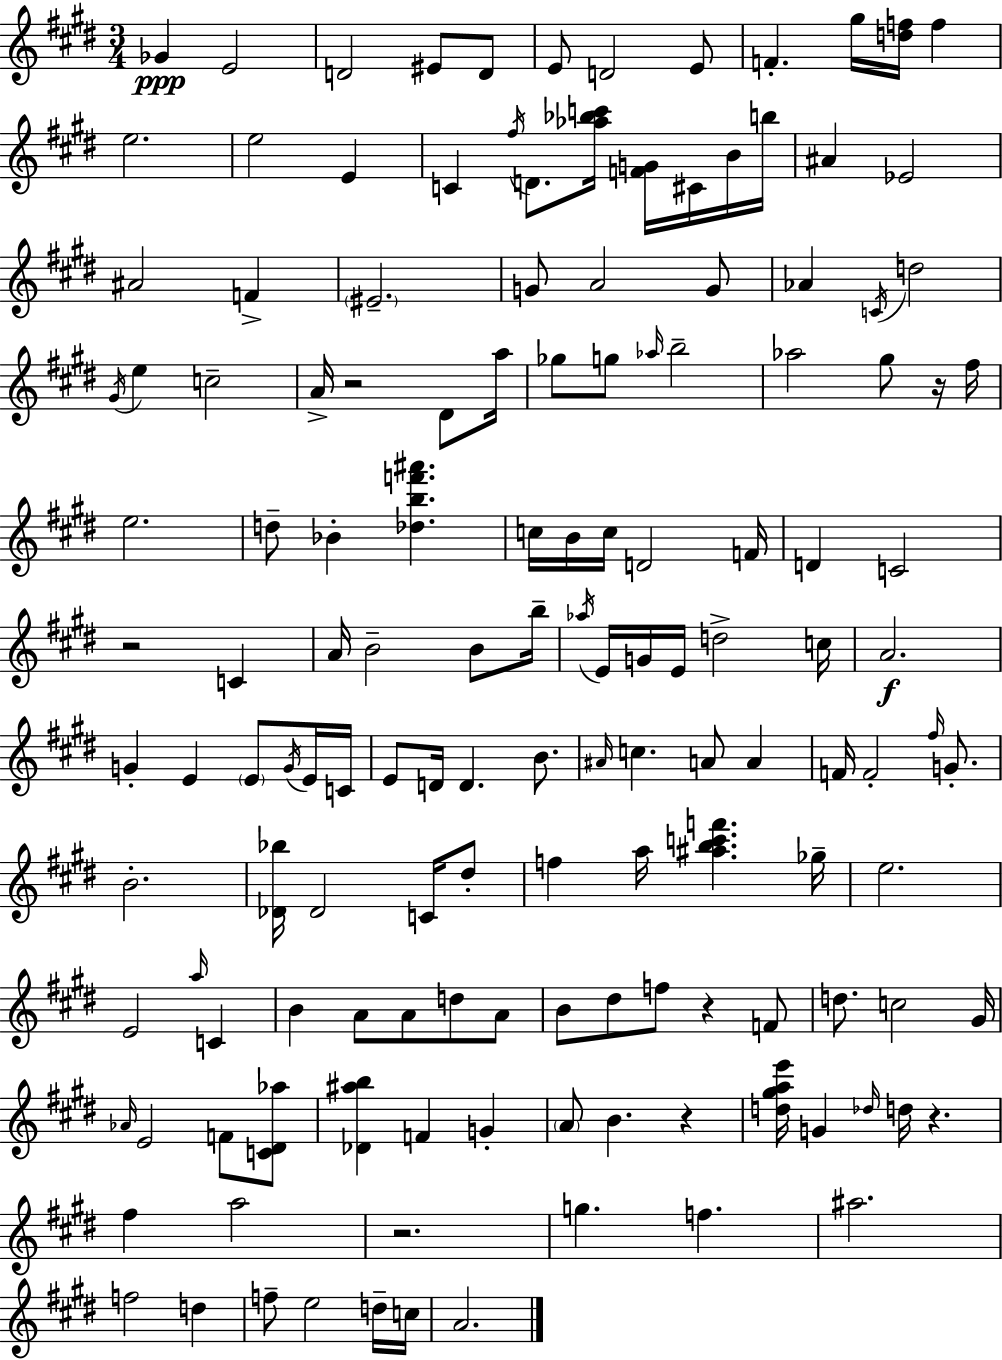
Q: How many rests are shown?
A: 7